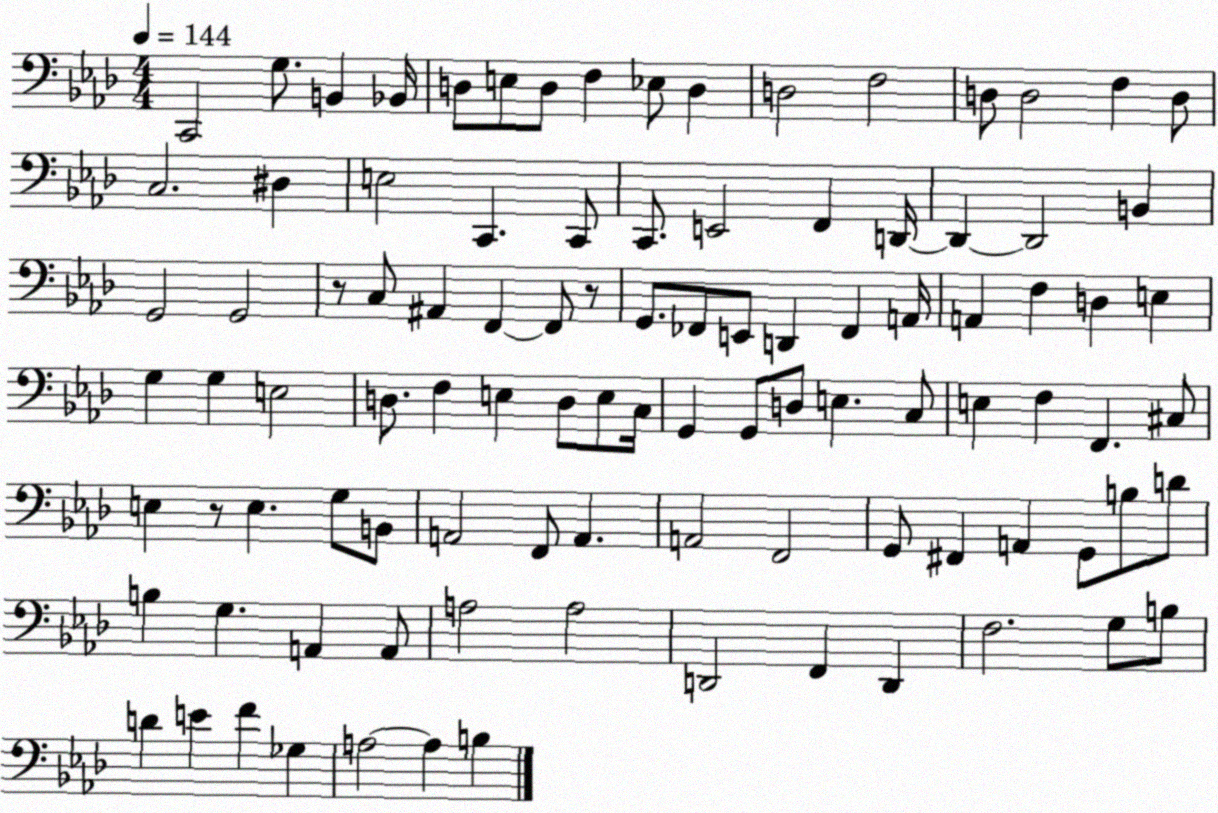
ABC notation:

X:1
T:
M:4/4
L:1/8
Q:1/4=144
K:Ab clef=bass
C,,4 G,3/2 =B,,2 _B,,/2 | =D, =E, =D, F,2 _E, =D,2 | =D,4 F,4 | =D, =D,4 F,2 =D, |
C,6 ^D,2 | =E,4 C,,3 C,, | C,,3/2 =E,,4 F,,2 =D,,/2- | =D,,2- =D,,4 =B,,2 |
G,,4 G,,4 | z C, ^A,,2 F,,2- F,, z | G,,3/2 _F,, =E,, =D,,2 _F,,2 =A,,/2 | =A,,2 F,2 =D,2 =E,2 |
G,2 G,2 =E,4 | =D,3/2 F,2 =E,2 =D, =E, C,/2 | G,,2 G,, =D, =E,3 C, | =E,2 F,2 F,,3 ^C, |
=E,2 z =E,3 G, =B,, | =A,,4 F,, =A,,3 | =A,,4 F,,4 | G,, ^F,,2 =A,,2 G,, =B, =D |
=B,2 G,3 =A,,2 =A,, | =A,4 =A,4 | =D,,4 F,,2 =D,,2 | F,6 G, =B, |
=D2 =E2 F2 _G,2 | =A,4- =A,2 =B,2 |]